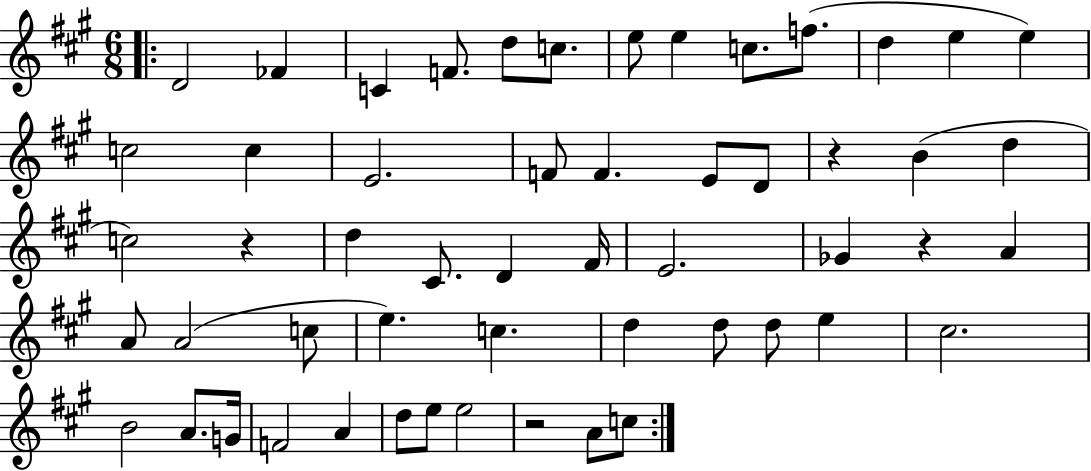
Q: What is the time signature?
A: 6/8